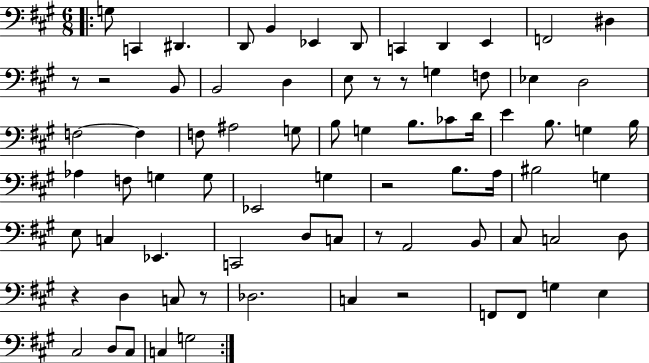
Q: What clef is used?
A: bass